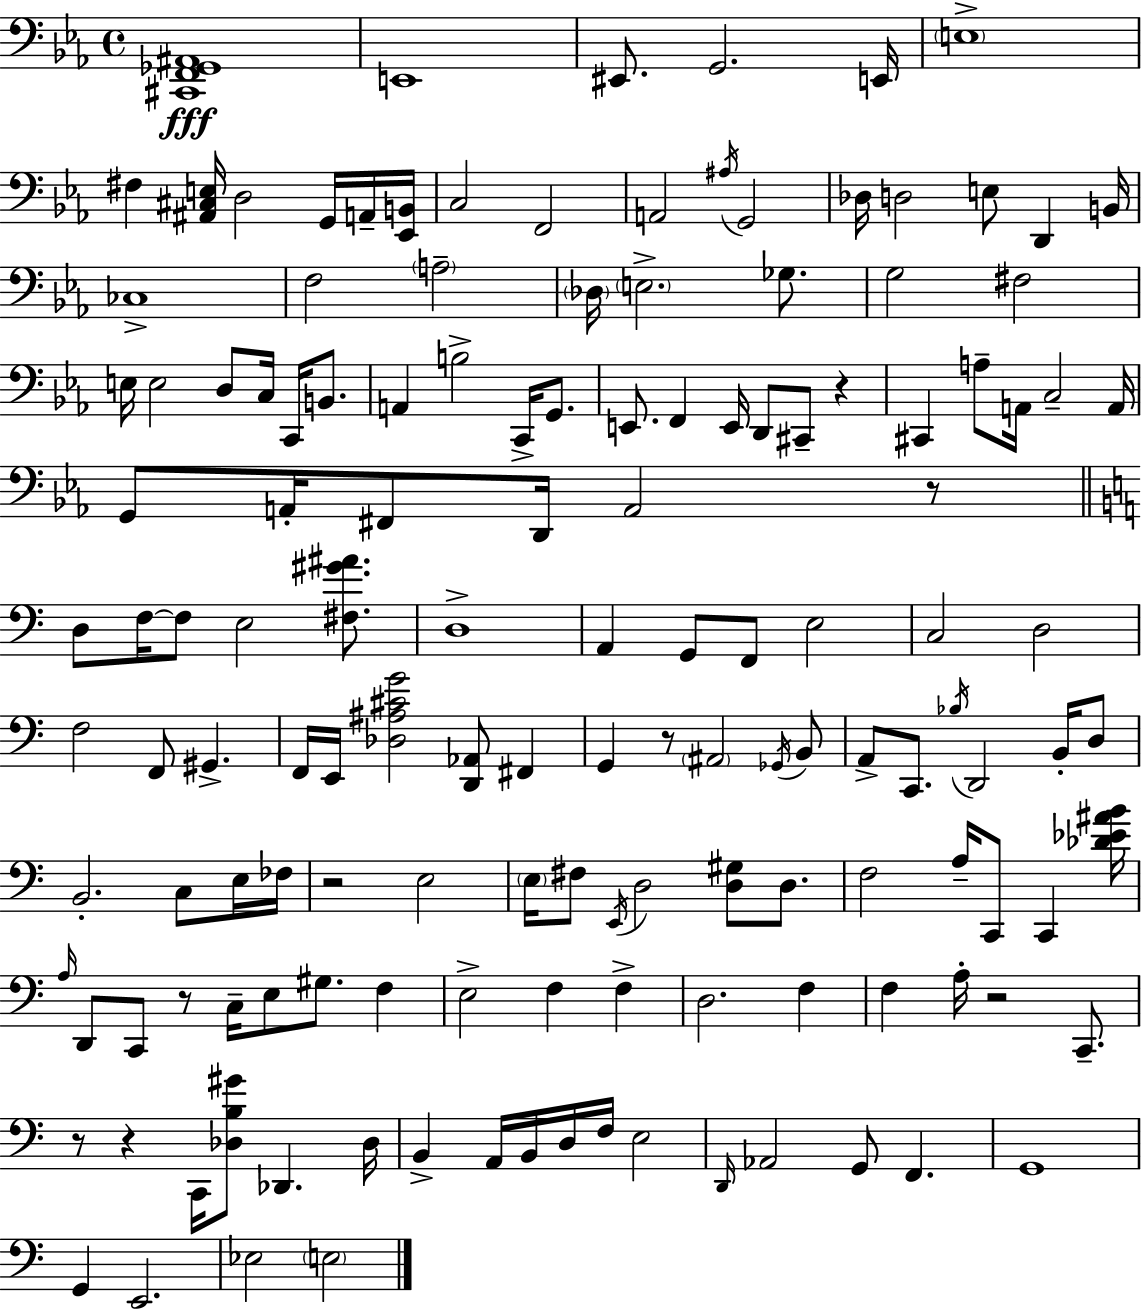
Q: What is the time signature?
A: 4/4